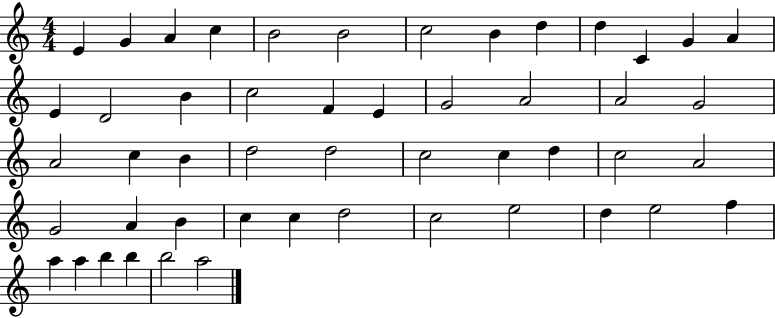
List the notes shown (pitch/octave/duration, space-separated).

E4/q G4/q A4/q C5/q B4/h B4/h C5/h B4/q D5/q D5/q C4/q G4/q A4/q E4/q D4/h B4/q C5/h F4/q E4/q G4/h A4/h A4/h G4/h A4/h C5/q B4/q D5/h D5/h C5/h C5/q D5/q C5/h A4/h G4/h A4/q B4/q C5/q C5/q D5/h C5/h E5/h D5/q E5/h F5/q A5/q A5/q B5/q B5/q B5/h A5/h